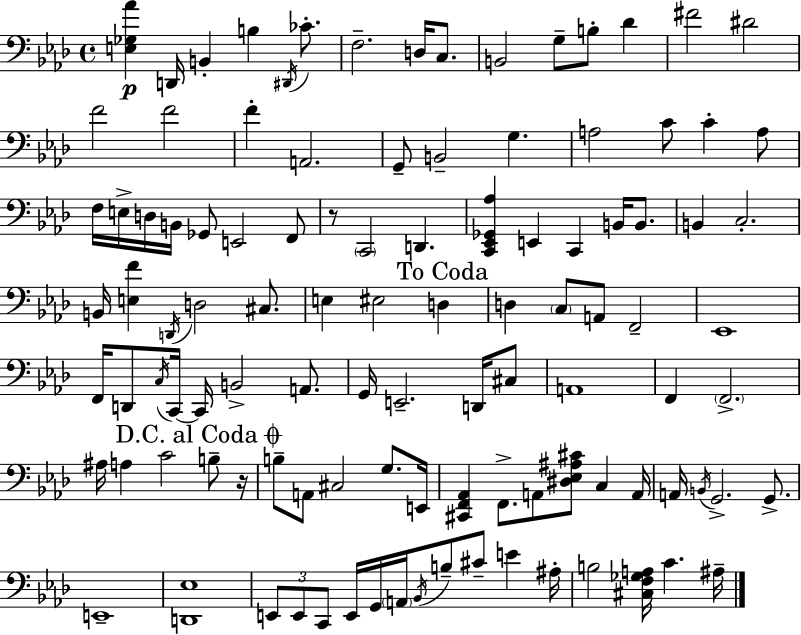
{
  \clef bass
  \time 4/4
  \defaultTimeSignature
  \key f \minor
  <e ges aes'>4\p d,16 b,4-. b4 \acciaccatura { dis,16 } ces'8.-. | f2.-- d16 c8. | b,2 g8-- b8-. des'4 | fis'2 dis'2 | \break f'2 f'2 | f'4-. a,2. | g,8-- b,2-- g4. | a2 c'8 c'4-. a8 | \break f16 e16-> d16 b,16 ges,8 e,2 f,8 | r8 \parenthesize c,2 d,4. | <c, ees, ges, aes>4 e,4 c,4 b,16 b,8. | b,4 c2.-. | \break b,16 <e f'>4 \acciaccatura { d,16 } d2 cis8. | e4 eis2 d4 | \once \override Score.RehearsalMark.break-visibility = #begin-of-line-invisible \once \override Score.RehearsalMark.self-alignment-X = #RIGHT \mark "To Coda" d4 \parenthesize c8 a,8 f,2-- | ees,1 | \break f,16 d,8 \acciaccatura { c16 } c,16~ c,16 b,2-> a,8. | g,16 e,2.-- d,16 cis8 | a,1 | f,4 \parenthesize f,2.-> | \break ais16 a4 c'2 b8-- r16 | \once \override Score.RehearsalMark.break-visibility = #begin-of-line-invisible \once \override Score.RehearsalMark.self-alignment-X = #RIGHT \mark "D.C. al Coda" <>^\markup { \musicglyph "scripts.coda" } b8-- a,8 cis2 g8. e,16 | <cis, f, aes,>4 f,8.-> a,8 <dis ees ais cis'>8 c4 a,16 | a,16 \acciaccatura { b,16 } g,2.-> g,8.-> | \break e,1-- | <d, ees>1 | \tuplet 3/2 { e,8 e,8 c,8 } e,16 g,16 \parenthesize a,16 \acciaccatura { bes,16 } b8-- cis'8-- e'4 ais16-. | b2 <cis f ges a>16 c'4. ais16-- | \break \bar "|."
}